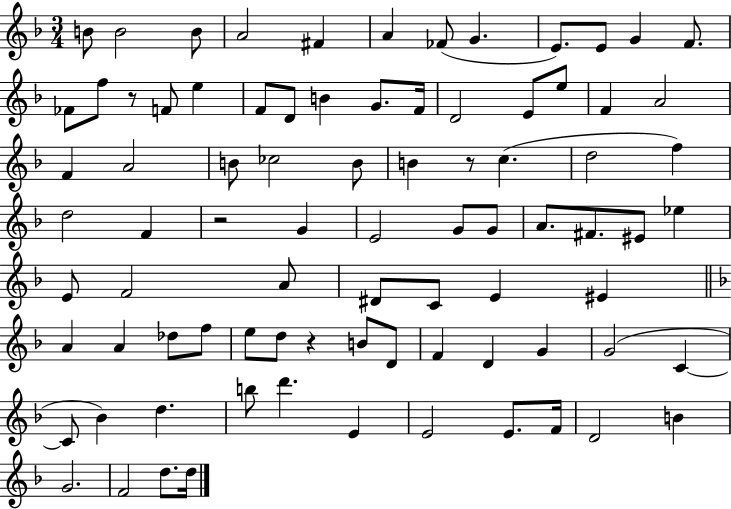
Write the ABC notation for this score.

X:1
T:
M:3/4
L:1/8
K:F
=B =B4 =B | A4 ^F2 | A2 (_F G3 | E3/2) E G2 F3/2 |
_F =f z =F e2 | F D =B2 G3/2 F/2 | D4 E e | F2 A4 |
F2 A4 | =B _c4 =B | =B2 z (c3 | d4 f2) |
d4 F2 | z4 G2 | E4 G G | A3/2 ^F3/2 ^E _e2 |
E F4 A | ^D C E2 ^E2 ||
K:F
A2 A2 _d f | e d z2 =B D | F2 D2 G2 | (G4 C2- |
C B2) d3 | =b d'3 E2 | E4 E3/2 F/2 | D4 =B2 |
G6 | F4 d3/2 d/2 |]